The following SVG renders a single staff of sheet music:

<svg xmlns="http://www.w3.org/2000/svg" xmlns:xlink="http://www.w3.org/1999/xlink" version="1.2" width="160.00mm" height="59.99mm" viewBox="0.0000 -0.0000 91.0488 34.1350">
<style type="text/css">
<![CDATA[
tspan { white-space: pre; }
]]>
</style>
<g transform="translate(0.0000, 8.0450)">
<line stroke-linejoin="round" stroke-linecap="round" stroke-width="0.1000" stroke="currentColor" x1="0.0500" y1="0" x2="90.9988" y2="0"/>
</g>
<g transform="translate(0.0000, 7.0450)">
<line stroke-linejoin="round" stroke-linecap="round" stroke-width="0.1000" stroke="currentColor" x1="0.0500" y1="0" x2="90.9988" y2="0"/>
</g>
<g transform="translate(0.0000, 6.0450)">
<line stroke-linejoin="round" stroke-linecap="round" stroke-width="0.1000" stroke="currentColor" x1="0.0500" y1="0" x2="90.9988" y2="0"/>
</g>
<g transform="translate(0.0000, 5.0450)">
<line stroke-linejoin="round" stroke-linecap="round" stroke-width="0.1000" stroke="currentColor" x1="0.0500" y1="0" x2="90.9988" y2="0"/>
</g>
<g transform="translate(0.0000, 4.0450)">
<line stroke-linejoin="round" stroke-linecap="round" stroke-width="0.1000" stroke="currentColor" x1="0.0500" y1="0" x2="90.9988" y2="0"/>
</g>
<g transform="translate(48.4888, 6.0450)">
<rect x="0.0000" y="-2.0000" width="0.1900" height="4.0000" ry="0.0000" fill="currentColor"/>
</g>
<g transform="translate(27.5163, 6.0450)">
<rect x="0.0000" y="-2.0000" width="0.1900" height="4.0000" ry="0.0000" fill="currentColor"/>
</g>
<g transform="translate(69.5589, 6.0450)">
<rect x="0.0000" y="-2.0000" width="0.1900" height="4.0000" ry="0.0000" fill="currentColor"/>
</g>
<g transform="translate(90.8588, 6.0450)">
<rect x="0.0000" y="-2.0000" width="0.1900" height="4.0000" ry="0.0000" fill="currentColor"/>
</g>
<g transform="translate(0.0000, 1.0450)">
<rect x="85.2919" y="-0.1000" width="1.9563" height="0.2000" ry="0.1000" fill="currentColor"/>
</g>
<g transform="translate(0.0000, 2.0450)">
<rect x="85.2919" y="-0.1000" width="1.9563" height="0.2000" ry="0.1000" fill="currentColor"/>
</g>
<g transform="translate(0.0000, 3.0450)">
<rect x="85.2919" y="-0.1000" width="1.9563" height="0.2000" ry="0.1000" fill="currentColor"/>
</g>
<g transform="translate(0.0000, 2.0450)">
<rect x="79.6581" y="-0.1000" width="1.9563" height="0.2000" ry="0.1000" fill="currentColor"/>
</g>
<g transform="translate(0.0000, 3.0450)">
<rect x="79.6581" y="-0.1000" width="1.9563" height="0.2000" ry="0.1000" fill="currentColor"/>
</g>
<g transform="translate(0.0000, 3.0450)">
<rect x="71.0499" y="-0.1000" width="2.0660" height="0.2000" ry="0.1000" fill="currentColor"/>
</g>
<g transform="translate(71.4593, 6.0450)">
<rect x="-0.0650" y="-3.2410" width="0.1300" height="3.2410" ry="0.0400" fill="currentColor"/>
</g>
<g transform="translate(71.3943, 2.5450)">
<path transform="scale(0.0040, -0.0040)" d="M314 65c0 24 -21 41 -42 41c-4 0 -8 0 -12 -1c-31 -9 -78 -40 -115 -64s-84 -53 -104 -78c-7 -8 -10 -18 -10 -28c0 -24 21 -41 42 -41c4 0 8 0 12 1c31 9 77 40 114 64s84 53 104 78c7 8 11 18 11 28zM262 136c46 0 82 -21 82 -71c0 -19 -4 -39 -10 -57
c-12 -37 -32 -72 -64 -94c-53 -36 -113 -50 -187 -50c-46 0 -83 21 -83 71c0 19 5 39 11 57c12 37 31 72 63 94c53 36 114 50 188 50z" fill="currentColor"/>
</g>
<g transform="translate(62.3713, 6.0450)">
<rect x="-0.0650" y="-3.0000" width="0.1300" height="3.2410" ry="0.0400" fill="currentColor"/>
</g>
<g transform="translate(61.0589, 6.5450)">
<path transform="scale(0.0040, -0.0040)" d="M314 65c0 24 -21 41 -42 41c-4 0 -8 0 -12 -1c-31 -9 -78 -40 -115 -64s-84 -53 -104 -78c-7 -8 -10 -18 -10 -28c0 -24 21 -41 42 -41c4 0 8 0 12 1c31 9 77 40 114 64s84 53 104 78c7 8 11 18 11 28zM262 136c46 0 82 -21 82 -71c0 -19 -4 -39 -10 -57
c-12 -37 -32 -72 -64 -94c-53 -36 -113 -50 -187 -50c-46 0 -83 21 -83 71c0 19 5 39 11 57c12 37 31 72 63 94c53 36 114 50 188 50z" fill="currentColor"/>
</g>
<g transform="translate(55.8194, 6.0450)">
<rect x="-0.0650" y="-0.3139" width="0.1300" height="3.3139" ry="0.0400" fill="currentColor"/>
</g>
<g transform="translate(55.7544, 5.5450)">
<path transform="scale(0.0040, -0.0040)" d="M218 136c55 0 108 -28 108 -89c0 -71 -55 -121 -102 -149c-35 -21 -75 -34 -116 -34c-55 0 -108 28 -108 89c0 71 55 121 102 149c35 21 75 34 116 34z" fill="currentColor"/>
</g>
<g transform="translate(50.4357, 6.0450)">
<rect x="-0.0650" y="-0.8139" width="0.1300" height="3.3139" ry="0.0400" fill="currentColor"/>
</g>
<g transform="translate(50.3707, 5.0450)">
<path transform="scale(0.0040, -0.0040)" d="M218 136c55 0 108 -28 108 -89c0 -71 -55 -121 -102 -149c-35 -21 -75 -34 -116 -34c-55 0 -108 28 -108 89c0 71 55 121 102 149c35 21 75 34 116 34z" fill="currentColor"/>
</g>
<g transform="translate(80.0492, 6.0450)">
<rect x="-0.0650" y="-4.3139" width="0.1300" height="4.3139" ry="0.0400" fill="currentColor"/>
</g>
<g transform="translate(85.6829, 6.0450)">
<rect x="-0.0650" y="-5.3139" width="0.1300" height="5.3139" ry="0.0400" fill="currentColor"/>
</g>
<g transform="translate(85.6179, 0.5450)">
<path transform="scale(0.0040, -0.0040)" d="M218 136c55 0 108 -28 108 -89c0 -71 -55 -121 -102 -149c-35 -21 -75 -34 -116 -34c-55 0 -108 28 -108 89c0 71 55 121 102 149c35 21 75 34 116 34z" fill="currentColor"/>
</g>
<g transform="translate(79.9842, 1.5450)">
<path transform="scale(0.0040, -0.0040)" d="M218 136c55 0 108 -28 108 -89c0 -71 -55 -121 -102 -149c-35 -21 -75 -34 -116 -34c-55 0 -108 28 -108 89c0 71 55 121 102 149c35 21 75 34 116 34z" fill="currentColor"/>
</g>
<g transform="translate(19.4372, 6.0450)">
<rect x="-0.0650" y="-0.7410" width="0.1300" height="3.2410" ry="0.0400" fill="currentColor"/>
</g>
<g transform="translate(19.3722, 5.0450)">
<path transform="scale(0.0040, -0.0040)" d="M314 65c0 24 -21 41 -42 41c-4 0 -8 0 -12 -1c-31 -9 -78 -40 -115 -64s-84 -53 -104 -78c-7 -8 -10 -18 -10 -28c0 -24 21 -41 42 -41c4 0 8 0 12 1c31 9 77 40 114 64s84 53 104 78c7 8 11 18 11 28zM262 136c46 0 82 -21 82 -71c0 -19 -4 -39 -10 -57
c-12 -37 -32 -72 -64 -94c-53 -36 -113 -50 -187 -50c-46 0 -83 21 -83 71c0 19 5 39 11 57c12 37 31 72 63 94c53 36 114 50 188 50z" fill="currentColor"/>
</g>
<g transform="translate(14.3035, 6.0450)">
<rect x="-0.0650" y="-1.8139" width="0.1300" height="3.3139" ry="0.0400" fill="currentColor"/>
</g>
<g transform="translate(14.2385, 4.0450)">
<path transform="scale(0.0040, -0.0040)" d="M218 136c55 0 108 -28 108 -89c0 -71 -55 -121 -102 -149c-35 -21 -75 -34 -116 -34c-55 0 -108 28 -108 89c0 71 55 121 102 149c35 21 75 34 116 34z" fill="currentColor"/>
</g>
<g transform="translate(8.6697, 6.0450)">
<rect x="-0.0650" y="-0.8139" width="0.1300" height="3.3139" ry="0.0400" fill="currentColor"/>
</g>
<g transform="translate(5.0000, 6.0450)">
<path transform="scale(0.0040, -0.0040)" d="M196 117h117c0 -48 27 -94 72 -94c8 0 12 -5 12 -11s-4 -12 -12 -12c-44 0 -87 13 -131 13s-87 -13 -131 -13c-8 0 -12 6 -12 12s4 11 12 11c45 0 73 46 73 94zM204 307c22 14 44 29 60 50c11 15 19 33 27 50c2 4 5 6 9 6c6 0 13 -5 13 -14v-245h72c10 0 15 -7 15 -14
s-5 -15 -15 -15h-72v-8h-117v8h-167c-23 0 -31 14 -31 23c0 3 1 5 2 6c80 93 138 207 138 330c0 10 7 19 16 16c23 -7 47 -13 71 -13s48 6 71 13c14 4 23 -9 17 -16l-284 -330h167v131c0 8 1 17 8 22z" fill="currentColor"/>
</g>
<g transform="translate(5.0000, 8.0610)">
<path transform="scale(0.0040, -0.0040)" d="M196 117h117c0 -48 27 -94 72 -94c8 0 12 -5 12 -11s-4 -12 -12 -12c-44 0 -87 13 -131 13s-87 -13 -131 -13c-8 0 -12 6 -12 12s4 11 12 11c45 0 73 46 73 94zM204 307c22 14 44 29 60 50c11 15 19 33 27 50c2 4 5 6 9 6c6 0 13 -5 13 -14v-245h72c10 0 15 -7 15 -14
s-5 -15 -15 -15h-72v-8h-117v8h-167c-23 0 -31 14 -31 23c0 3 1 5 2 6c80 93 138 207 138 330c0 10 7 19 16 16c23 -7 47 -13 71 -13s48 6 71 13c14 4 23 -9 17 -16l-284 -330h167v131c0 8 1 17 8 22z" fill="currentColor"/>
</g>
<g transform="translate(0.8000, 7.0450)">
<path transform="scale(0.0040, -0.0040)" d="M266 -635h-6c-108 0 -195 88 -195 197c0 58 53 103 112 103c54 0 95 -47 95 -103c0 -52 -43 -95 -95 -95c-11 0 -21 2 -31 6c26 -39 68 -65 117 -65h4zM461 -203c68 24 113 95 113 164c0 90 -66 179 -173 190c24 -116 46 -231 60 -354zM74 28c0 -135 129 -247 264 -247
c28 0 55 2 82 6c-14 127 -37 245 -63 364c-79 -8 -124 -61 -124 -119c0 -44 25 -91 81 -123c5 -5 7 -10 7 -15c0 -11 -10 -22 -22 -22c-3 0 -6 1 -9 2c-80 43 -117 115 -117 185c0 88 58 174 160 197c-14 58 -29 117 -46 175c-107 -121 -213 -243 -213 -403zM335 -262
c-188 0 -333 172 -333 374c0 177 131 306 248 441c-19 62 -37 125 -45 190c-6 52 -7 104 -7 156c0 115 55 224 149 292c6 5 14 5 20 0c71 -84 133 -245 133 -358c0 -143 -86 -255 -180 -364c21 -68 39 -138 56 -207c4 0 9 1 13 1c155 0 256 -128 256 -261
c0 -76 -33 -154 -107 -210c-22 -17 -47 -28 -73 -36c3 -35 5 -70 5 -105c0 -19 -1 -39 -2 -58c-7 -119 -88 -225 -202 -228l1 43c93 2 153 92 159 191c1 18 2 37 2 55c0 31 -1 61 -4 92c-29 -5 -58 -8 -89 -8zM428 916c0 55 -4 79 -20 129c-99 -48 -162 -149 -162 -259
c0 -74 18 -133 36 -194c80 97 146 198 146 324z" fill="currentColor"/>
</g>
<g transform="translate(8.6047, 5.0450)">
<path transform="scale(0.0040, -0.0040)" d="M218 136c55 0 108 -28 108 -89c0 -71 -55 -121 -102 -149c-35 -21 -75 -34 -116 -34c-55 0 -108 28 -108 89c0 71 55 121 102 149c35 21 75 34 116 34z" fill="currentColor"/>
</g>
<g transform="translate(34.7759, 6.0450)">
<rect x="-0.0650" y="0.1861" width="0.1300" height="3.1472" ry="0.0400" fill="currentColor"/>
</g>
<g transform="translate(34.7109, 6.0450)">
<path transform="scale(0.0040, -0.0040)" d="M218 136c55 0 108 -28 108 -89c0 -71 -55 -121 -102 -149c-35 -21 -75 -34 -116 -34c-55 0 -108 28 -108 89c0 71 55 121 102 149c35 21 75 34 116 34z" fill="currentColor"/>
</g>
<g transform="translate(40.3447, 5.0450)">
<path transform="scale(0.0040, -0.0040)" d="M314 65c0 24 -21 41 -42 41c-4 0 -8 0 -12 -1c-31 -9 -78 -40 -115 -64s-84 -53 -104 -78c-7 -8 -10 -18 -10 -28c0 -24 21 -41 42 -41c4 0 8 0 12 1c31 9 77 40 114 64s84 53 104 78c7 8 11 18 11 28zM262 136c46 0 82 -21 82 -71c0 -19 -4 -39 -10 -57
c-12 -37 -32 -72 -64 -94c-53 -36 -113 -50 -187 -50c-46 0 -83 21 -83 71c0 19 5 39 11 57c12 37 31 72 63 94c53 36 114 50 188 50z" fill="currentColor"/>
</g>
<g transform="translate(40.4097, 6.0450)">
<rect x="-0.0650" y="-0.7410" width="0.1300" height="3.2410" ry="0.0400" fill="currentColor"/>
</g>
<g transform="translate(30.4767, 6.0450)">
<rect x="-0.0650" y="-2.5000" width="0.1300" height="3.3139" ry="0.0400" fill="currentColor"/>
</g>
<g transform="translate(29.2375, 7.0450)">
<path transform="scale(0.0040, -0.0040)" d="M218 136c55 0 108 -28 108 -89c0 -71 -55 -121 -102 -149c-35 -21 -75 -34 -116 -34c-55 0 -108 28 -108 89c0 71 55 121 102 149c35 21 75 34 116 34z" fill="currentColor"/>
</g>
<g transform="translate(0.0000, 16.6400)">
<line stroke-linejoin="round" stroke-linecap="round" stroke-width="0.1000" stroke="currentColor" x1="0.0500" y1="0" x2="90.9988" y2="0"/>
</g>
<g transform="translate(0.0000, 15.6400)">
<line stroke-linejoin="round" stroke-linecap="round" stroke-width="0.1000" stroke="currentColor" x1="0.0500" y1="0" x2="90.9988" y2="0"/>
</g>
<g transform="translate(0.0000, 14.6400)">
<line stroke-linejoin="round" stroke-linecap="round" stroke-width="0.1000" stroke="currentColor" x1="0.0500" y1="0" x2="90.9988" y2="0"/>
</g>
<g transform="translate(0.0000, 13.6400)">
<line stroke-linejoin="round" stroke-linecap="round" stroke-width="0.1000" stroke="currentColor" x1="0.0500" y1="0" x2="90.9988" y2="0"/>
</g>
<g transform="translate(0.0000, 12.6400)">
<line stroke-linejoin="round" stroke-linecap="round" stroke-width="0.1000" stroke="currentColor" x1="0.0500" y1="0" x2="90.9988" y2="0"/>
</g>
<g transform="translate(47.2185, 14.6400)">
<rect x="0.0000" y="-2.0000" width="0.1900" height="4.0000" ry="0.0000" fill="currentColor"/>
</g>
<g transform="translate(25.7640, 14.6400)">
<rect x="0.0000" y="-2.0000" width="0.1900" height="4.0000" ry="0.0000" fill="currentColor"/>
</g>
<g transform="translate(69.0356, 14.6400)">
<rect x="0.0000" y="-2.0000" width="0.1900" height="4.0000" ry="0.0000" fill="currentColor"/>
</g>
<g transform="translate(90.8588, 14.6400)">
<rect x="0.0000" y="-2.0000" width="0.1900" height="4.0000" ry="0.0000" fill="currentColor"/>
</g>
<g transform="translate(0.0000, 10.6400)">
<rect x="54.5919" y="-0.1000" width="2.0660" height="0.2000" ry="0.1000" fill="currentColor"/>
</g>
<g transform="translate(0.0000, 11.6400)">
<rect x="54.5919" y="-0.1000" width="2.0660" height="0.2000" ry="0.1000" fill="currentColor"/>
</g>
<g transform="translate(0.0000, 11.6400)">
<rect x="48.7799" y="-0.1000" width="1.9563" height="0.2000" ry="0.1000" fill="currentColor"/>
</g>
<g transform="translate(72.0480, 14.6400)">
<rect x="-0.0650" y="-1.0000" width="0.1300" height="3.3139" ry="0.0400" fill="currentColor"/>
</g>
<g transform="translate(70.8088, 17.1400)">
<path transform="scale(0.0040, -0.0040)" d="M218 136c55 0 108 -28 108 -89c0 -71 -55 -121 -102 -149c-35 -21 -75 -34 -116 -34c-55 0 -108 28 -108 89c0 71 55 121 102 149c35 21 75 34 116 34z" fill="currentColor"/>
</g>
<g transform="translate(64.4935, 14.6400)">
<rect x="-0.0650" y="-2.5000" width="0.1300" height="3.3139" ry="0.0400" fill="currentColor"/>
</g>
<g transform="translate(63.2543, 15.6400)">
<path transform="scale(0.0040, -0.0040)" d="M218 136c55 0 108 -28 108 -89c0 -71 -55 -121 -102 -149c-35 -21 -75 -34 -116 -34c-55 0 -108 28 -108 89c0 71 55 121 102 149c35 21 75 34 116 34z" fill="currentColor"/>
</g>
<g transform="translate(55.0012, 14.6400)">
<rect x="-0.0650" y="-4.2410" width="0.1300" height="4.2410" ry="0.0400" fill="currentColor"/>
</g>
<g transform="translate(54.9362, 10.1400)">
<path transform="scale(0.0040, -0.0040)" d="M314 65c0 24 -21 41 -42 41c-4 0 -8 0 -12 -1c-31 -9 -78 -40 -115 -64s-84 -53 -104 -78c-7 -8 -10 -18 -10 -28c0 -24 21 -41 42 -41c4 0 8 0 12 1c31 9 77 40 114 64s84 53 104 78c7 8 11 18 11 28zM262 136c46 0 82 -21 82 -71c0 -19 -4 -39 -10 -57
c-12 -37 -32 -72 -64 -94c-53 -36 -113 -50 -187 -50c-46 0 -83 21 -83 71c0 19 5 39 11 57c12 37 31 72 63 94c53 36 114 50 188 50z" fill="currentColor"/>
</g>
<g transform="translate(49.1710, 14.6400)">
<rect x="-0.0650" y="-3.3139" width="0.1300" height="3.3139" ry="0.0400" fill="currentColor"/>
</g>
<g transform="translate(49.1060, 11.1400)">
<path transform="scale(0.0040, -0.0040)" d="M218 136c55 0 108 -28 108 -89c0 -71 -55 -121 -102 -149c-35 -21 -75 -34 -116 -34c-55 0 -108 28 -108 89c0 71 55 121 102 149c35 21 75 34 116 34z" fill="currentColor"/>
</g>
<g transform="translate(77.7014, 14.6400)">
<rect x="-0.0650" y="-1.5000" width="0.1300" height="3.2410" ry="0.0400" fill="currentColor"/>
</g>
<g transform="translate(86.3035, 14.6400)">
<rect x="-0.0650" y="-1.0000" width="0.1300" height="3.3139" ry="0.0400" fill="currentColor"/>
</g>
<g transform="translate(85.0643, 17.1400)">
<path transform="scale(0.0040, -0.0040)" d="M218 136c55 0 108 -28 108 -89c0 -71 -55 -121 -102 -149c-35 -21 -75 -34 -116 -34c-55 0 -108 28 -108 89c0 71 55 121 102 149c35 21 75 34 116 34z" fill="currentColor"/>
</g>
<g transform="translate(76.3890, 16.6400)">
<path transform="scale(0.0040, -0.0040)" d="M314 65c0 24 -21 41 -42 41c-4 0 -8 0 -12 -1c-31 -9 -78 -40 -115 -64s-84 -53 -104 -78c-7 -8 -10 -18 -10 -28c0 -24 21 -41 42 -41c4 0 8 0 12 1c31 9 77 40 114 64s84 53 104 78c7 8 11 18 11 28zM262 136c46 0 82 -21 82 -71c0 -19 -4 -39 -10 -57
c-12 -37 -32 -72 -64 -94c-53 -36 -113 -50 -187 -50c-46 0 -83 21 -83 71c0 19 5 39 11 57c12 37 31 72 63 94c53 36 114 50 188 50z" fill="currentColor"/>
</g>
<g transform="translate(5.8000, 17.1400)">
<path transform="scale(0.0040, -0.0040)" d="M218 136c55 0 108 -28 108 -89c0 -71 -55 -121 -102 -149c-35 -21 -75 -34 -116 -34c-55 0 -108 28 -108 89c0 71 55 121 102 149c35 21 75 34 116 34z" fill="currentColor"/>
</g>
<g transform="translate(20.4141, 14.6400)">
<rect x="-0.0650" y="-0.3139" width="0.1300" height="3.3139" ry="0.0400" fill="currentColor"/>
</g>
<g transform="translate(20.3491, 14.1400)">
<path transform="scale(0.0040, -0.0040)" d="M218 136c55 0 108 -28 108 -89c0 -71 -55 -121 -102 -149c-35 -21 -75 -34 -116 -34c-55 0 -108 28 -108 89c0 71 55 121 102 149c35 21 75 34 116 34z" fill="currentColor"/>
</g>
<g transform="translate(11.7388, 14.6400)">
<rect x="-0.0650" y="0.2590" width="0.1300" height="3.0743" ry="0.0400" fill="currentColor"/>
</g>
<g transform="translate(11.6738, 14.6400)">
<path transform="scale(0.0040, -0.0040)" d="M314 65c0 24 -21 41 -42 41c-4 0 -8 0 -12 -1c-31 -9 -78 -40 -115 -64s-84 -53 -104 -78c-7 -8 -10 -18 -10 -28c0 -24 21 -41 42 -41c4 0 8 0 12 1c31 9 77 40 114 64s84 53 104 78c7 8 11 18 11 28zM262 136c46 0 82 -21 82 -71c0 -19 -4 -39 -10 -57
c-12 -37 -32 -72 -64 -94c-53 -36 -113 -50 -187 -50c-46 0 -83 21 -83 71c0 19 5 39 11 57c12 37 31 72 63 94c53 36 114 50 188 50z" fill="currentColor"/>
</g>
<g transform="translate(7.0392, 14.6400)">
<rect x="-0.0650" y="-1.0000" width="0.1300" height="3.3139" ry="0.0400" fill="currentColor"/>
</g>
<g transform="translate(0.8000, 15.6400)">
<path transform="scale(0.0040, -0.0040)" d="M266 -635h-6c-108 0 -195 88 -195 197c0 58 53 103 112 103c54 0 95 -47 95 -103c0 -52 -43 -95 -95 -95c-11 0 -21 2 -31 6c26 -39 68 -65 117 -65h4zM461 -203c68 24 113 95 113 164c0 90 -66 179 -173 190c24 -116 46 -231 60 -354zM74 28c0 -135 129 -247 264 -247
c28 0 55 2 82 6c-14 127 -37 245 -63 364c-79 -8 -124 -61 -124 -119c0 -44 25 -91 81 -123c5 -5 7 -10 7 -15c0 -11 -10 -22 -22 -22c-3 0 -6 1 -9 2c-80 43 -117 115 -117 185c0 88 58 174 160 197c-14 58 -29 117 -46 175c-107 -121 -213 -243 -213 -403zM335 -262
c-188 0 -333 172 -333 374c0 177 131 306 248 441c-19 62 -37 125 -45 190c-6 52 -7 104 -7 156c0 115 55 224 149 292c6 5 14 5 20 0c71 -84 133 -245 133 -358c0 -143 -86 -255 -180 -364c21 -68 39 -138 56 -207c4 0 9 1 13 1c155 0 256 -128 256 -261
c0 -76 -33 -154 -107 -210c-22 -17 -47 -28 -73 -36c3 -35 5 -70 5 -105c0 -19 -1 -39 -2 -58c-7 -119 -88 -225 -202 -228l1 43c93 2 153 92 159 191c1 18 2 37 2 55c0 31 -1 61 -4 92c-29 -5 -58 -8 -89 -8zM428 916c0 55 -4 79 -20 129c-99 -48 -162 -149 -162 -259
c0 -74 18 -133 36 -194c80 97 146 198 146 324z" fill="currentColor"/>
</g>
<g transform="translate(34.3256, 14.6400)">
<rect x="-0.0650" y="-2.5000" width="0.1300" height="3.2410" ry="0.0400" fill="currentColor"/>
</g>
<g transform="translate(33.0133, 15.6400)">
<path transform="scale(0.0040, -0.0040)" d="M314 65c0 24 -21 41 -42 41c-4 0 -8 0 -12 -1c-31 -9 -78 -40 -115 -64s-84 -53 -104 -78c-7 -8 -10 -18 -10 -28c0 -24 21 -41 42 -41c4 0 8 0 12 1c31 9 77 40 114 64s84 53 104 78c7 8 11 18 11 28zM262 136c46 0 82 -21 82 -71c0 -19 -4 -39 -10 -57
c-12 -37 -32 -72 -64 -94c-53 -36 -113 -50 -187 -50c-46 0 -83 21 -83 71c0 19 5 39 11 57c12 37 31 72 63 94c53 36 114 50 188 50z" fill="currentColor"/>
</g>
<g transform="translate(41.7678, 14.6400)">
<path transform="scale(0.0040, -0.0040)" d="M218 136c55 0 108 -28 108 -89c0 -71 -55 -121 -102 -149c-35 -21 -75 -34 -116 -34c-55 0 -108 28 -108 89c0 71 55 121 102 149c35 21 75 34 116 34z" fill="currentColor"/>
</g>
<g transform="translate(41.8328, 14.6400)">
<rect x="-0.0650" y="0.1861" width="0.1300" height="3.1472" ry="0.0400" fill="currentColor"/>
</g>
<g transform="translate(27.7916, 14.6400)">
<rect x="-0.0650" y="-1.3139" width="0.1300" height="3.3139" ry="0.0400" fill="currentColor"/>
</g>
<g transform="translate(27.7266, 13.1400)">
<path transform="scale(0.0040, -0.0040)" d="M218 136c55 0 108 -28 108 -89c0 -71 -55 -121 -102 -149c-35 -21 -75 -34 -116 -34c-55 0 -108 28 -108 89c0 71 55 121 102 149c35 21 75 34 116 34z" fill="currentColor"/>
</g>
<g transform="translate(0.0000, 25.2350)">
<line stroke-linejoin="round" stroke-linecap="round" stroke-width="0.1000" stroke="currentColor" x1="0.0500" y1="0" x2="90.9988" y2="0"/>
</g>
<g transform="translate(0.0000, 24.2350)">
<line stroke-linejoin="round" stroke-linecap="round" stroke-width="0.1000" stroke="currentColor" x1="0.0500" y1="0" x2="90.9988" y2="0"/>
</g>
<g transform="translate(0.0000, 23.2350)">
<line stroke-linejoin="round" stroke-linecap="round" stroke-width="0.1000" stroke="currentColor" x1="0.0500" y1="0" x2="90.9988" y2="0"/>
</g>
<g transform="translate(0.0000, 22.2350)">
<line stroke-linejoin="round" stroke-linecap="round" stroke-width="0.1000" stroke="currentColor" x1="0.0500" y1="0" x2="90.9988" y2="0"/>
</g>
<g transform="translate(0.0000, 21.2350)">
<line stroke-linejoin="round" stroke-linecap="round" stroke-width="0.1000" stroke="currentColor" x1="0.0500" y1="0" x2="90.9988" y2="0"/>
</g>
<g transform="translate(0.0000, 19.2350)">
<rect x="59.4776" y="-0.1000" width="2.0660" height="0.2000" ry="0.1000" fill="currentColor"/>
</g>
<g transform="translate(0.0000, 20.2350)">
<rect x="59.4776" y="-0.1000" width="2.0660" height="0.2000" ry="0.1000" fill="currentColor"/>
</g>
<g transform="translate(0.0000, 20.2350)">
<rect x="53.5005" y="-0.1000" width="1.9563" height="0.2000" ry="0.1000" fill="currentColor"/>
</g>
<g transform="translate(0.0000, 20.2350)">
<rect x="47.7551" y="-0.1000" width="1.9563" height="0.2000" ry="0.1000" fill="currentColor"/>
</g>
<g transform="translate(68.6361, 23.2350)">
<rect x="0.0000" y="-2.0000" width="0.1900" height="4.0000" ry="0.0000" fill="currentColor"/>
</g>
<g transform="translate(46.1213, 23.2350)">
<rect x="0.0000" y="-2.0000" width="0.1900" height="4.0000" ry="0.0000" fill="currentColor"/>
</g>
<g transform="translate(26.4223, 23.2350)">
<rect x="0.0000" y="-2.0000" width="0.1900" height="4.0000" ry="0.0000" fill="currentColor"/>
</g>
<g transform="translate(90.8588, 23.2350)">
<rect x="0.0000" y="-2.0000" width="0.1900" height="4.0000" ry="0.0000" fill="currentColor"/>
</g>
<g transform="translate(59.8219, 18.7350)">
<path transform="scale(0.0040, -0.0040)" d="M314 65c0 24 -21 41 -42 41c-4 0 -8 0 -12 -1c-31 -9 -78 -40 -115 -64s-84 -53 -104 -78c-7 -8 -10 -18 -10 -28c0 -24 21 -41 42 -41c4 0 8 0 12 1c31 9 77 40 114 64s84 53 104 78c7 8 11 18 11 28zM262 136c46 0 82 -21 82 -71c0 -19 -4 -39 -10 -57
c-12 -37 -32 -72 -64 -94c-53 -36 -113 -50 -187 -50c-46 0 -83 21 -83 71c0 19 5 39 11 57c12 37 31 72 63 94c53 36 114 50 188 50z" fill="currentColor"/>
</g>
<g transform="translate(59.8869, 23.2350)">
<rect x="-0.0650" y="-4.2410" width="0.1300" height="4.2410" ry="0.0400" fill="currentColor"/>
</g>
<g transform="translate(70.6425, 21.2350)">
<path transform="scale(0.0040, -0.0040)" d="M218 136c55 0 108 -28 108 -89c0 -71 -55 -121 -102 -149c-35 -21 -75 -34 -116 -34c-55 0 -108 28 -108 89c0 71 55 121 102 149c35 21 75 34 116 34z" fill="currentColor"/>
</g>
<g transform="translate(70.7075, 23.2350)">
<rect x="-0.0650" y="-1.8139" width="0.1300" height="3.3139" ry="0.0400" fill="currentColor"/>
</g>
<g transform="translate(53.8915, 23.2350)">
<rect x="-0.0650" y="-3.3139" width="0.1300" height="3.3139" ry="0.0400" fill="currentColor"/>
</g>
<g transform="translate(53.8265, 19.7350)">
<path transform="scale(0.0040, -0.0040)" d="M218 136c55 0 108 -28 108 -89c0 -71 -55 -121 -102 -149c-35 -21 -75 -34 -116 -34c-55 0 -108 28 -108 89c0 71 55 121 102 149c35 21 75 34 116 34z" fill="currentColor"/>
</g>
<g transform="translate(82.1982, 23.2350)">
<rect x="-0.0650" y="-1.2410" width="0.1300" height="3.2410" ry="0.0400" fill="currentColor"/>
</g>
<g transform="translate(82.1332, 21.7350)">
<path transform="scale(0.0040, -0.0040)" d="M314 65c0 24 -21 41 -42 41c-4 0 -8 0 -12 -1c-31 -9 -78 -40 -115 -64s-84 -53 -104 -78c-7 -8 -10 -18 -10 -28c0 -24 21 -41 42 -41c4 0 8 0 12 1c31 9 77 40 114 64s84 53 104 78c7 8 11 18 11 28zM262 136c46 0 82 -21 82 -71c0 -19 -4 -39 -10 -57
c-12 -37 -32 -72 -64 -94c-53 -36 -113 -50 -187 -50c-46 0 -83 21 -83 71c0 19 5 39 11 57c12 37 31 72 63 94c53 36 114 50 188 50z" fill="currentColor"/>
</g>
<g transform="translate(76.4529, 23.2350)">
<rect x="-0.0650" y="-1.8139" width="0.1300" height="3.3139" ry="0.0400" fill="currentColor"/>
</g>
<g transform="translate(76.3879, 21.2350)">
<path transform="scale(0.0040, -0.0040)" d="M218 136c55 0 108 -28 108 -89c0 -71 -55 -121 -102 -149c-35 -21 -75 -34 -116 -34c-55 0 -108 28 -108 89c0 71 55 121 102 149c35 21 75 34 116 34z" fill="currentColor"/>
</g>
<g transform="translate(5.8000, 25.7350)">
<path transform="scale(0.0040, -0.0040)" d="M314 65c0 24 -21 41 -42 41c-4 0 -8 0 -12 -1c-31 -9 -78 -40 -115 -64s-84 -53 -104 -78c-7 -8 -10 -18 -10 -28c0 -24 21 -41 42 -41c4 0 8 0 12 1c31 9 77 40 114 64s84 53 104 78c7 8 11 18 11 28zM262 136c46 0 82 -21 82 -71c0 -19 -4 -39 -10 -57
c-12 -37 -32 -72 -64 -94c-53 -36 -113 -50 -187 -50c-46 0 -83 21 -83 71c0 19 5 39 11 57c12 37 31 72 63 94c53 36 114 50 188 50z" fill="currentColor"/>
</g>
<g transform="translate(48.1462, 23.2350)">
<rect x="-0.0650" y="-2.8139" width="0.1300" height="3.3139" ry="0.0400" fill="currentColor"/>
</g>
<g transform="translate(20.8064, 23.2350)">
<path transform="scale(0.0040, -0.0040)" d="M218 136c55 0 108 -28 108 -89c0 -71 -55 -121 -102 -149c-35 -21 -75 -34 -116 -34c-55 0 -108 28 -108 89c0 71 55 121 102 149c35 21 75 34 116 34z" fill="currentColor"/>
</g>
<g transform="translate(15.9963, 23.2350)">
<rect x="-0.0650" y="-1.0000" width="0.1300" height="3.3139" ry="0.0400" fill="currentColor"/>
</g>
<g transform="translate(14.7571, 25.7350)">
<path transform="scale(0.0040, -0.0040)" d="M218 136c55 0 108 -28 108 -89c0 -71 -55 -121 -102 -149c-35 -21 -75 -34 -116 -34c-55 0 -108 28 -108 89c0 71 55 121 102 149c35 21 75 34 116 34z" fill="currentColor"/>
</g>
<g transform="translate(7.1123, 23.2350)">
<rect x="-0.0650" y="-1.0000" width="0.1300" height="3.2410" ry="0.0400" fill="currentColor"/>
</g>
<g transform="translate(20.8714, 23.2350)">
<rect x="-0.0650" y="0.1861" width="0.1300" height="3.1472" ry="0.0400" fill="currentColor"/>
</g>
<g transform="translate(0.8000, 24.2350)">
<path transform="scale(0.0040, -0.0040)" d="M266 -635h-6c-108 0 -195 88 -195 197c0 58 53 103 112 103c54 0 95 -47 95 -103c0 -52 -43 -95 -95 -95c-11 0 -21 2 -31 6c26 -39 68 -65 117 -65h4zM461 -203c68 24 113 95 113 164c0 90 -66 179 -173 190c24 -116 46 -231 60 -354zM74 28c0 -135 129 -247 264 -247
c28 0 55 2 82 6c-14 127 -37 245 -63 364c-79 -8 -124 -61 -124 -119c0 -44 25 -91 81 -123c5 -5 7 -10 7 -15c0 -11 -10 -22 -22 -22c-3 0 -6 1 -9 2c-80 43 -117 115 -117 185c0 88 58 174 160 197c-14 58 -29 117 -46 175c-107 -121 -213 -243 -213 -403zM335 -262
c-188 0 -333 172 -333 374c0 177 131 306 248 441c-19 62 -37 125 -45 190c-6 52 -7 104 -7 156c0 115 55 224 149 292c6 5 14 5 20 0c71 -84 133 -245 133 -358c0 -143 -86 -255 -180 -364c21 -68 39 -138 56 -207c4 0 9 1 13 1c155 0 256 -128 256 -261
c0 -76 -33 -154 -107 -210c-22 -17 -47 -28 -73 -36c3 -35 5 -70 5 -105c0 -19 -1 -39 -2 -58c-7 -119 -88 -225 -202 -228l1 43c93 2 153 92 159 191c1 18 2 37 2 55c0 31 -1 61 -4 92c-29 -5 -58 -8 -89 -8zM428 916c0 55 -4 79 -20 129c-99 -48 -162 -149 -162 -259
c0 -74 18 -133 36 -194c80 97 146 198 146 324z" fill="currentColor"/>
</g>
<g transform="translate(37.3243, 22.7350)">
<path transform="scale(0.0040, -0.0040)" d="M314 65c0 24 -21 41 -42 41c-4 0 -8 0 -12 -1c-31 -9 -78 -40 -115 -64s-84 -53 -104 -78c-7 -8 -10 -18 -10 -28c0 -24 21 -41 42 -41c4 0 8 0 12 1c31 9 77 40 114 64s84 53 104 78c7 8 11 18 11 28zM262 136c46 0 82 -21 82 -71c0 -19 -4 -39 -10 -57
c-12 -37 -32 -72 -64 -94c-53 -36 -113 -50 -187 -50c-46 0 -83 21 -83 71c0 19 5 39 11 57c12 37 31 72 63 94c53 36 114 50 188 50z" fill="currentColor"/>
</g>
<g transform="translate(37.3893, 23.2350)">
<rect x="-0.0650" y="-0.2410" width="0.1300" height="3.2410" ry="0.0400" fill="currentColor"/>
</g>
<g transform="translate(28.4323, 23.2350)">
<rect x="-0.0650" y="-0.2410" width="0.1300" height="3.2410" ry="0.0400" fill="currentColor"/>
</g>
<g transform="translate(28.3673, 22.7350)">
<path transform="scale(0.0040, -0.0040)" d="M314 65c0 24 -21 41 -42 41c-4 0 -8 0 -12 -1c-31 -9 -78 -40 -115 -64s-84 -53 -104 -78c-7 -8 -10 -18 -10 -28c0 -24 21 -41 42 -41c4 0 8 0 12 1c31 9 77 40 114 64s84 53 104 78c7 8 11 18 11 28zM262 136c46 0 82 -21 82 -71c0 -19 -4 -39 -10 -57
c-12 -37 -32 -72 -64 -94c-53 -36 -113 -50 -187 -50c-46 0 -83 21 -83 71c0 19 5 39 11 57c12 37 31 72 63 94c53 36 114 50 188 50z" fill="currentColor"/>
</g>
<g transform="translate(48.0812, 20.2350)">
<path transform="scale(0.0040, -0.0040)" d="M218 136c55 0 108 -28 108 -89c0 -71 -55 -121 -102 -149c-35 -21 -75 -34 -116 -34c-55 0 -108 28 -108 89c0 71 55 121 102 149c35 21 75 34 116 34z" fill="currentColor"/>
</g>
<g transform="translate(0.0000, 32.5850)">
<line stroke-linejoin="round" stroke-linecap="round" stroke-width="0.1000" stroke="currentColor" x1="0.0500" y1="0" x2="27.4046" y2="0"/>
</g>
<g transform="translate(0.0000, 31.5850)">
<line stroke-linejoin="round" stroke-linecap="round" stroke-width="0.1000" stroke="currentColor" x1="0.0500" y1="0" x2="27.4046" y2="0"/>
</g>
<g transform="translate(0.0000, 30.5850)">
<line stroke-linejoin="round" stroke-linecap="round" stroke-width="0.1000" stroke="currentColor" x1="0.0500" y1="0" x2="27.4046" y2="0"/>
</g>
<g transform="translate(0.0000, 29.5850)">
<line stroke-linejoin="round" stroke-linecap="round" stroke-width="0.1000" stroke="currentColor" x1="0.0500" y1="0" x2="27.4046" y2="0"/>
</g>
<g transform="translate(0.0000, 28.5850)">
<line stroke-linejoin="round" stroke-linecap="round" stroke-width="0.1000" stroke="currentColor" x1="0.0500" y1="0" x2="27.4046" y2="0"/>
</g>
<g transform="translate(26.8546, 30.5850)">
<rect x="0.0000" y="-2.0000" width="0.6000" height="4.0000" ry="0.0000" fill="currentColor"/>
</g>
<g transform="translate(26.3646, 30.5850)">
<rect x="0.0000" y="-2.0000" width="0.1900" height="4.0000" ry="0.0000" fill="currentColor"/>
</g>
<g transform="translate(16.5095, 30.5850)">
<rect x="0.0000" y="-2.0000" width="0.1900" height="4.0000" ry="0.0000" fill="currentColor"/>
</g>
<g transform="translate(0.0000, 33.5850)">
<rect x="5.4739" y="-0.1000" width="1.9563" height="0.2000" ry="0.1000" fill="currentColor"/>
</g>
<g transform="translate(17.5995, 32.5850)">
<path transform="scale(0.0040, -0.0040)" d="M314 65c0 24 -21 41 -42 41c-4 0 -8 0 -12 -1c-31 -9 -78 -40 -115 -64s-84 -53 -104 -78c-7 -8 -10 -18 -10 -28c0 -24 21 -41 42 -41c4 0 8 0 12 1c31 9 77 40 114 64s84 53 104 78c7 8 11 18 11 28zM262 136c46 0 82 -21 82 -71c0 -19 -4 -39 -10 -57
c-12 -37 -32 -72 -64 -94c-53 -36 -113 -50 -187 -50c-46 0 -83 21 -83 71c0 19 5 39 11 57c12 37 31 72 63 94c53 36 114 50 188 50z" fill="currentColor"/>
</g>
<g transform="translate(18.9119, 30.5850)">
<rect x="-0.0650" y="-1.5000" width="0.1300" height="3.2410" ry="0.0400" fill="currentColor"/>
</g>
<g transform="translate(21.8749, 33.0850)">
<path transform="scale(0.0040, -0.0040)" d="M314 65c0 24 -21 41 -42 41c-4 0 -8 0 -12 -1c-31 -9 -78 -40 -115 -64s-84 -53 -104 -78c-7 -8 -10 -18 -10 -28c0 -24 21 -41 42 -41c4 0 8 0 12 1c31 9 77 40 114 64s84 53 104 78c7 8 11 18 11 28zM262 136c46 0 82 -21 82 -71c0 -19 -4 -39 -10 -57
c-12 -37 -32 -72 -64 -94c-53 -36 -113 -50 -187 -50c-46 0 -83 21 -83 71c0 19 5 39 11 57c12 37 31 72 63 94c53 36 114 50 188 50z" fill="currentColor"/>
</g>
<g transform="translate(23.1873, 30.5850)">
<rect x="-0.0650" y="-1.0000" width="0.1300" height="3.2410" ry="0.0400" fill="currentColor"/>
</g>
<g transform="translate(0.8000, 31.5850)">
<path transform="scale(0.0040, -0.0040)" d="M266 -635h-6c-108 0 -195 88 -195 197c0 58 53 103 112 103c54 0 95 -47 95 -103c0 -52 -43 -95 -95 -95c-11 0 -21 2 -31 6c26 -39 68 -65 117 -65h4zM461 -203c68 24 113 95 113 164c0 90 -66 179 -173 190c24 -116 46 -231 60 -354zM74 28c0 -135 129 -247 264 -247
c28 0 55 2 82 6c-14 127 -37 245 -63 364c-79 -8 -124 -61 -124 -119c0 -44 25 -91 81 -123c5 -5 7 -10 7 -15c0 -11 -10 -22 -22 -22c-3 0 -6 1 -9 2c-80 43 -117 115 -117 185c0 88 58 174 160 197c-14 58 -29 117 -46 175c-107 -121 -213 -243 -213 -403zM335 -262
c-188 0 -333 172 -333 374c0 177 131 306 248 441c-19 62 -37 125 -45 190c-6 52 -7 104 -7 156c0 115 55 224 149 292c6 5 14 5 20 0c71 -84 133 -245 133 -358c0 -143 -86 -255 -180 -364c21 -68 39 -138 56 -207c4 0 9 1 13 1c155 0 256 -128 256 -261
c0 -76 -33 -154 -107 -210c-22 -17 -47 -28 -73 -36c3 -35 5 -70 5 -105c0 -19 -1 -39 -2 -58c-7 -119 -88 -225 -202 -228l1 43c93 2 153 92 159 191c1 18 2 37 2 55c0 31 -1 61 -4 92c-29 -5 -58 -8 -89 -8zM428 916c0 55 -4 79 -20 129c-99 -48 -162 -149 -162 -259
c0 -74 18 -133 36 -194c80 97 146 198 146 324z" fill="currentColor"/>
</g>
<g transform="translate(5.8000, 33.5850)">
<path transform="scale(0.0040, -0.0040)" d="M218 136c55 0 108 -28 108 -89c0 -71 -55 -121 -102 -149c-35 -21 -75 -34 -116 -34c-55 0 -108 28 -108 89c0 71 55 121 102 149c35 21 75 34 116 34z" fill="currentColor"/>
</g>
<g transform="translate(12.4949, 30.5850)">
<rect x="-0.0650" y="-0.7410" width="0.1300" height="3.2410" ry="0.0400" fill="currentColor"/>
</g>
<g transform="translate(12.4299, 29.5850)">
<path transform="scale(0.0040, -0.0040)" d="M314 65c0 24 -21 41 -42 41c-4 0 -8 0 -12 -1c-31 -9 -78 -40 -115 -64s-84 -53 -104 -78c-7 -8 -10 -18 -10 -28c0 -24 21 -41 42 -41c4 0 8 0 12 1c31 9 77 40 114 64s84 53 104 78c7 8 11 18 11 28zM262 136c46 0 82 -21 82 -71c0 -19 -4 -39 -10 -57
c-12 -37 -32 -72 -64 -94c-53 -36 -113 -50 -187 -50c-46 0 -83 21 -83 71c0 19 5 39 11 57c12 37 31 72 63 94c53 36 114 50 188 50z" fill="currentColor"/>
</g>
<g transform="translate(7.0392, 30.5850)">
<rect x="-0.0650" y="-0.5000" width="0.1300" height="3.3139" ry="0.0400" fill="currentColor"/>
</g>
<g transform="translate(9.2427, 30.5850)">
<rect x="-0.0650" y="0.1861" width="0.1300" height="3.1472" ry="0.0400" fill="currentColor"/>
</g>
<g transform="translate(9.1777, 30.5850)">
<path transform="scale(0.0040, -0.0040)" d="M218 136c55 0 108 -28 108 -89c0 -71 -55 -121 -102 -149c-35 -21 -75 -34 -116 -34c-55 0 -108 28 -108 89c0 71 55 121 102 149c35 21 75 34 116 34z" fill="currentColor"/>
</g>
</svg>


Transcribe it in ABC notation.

X:1
T:
M:4/4
L:1/8
K:C
d2 f2 d4 | G2 B2 d4 | d2 c2 A4 | b4 d'2 f'2 |
D2 B4 c2 | e2 G4 B2 | b2 d'4 G2 | D2 E4 D2 |
D4 D2 B2 | c4 c4 | a2 b2 d'4 | f2 f2 e4 |
C2 B2 d4 | E4 D4 |]